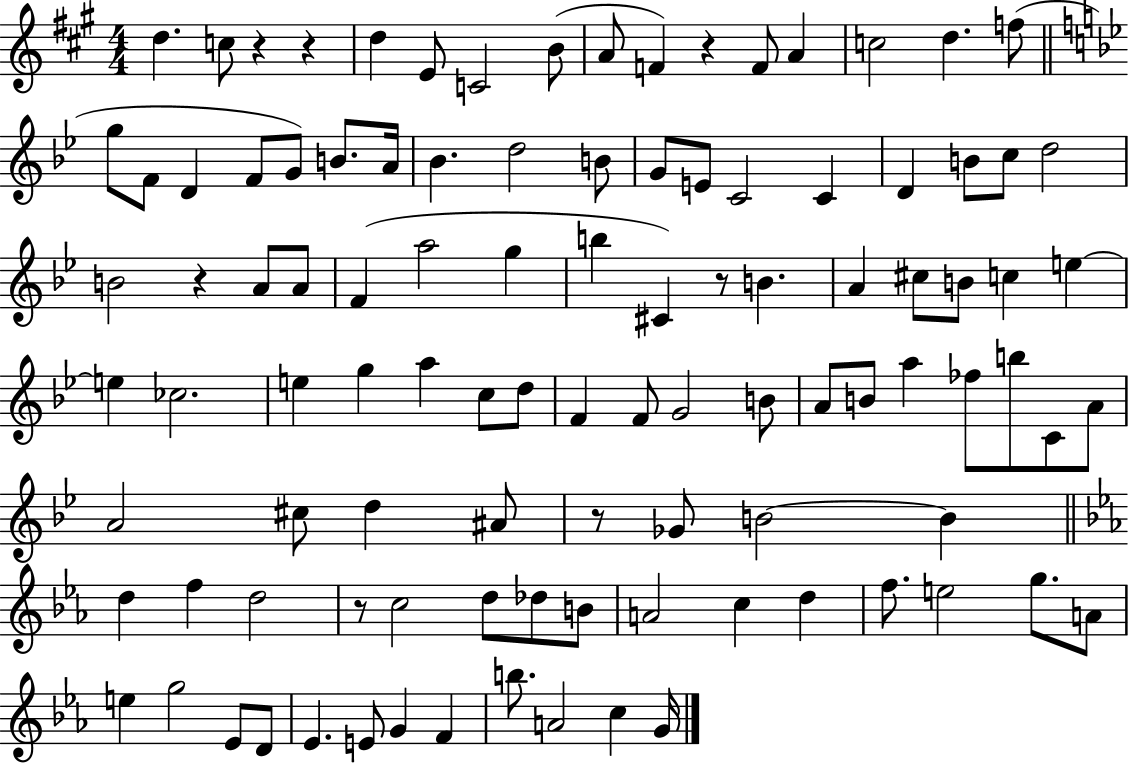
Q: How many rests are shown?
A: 7